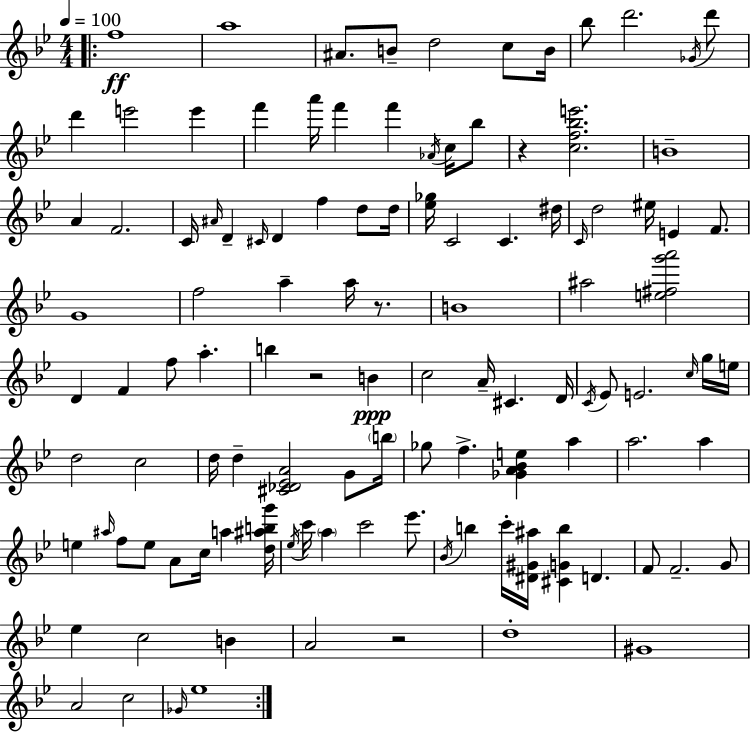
F5/w A5/w A#4/e. B4/e D5/h C5/e B4/s Bb5/e D6/h. {Gb4/s} D6/e D6/q E6/h E6/q F6/q A6/s F6/q F6/q {Ab4/s} C5/s Bb5/e R/q [C5,F5,Bb5,E6]/h. B4/w A4/q F4/h. C4/s {A#4/s} D4/q {C#4/s} D4/q F5/q D5/e D5/s [Eb5,Gb5]/s C4/h C4/q. D#5/s {C4/s} D5/h E#5/s E4/q F4/e. G4/w F5/h A5/q A5/s R/e. B4/w A#5/h [E5,F#5,G6,A6]/h D4/q F4/q F5/e A5/q. B5/q R/h B4/q C5/h A4/s C#4/q. D4/s {C4/s} Eb4/e E4/h. {C5/s} G5/s E5/s D5/h C5/h D5/s D5/q [C#4,Db4,Eb4,A4]/h G4/e B5/s Gb5/e F5/q. [Gb4,A4,Bb4,E5]/q A5/q A5/h. A5/q E5/q {A#5/s} F5/e E5/e A4/e C5/s A5/q [D5,A#5,B5,G6]/s {Eb5/s} C6/s A5/q C6/h Eb6/e. {Bb4/s} B5/q C6/s [D#4,G#4,A#5]/s [C#4,G4,B5]/q D4/q. F4/e F4/h. G4/e Eb5/q C5/h B4/q A4/h R/h D5/w G#4/w A4/h C5/h {Gb4/s} Eb5/w